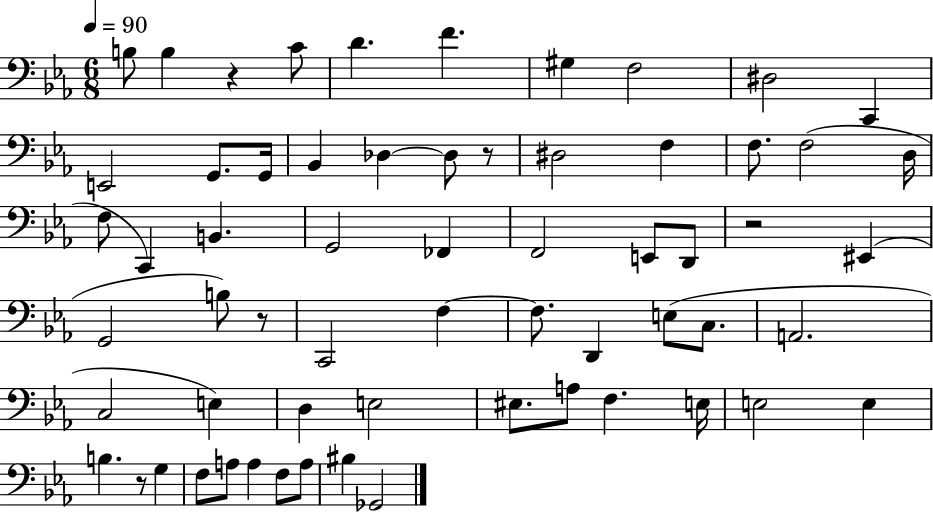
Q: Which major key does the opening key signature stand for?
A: Eb major